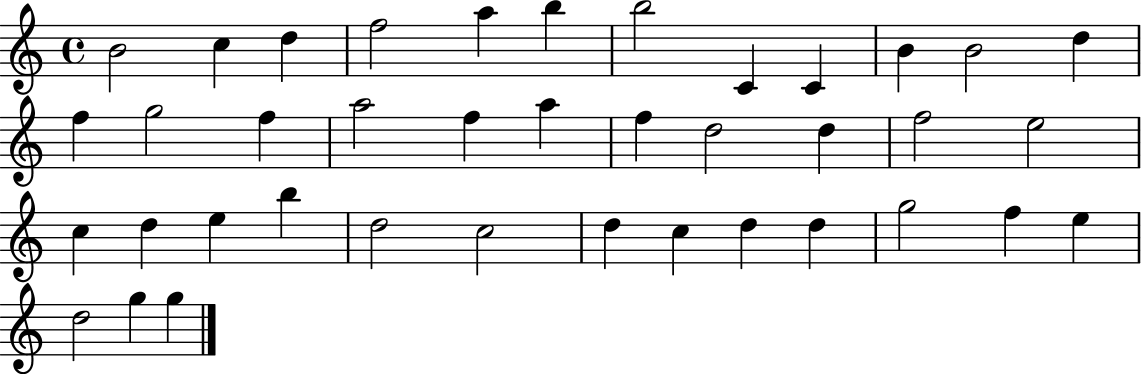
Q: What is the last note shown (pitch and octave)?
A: G5